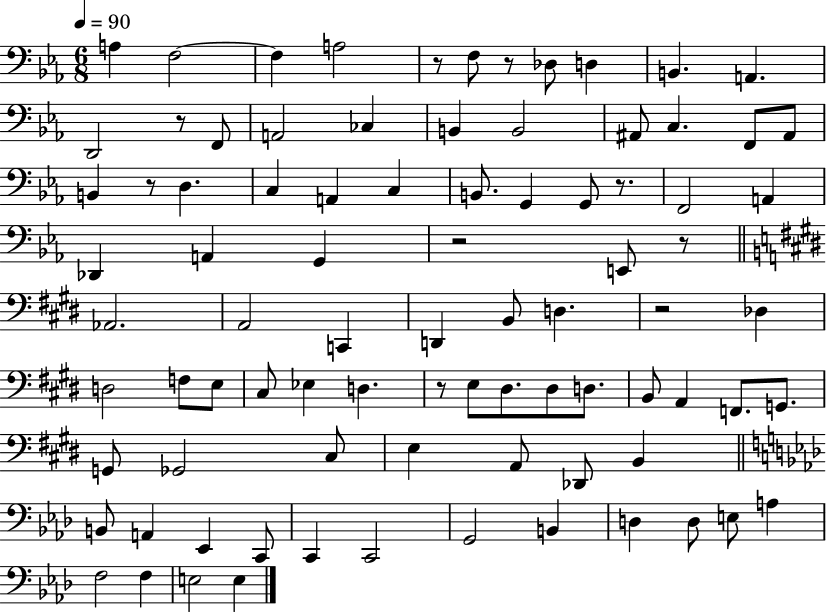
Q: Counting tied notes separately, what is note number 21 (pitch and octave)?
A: D3